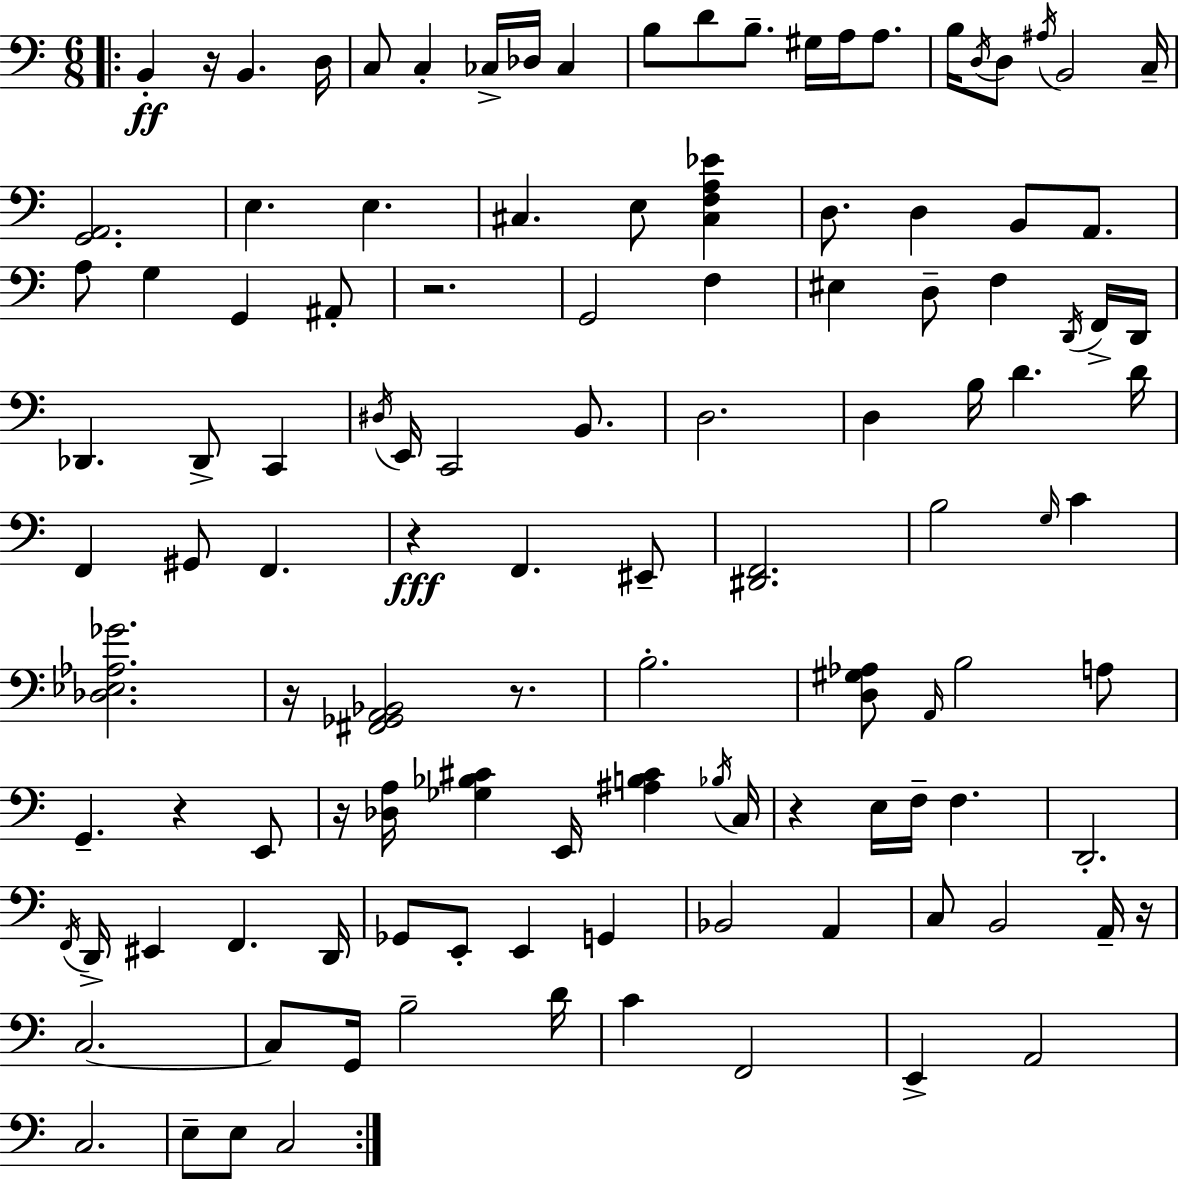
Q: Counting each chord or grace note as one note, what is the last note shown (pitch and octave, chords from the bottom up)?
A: C3